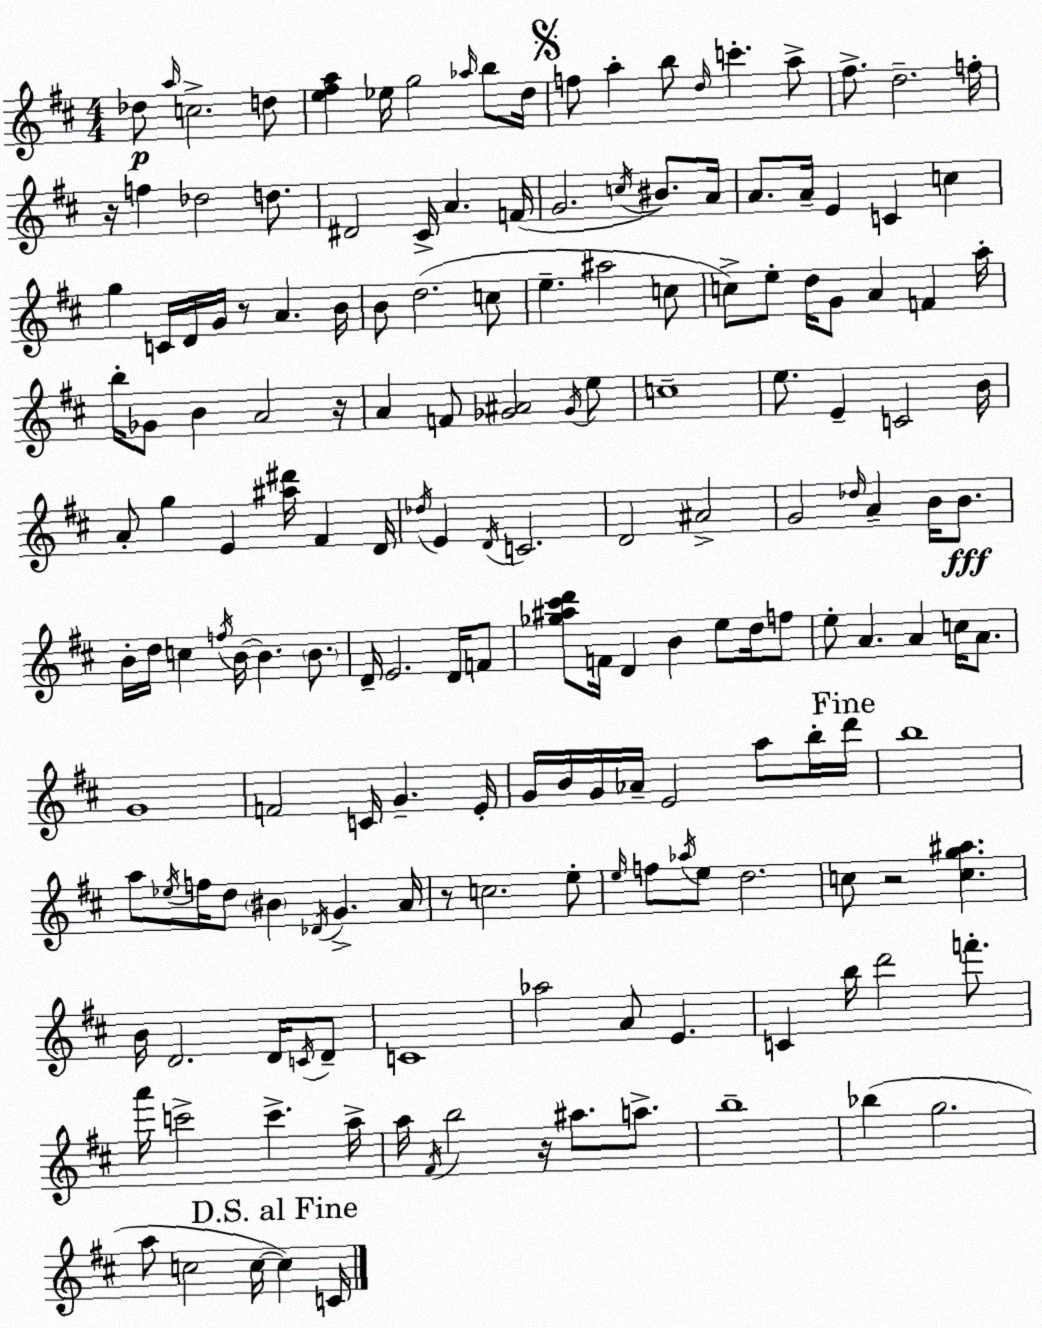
X:1
T:
M:4/4
L:1/8
K:D
!p!_d {a/2} !accent!=c6 =d | [efa]2 _e/2 g4 {_a/2} b d/2 !segno!| =f .a2 b {d/2} .=c'3 !accent!a | !accent!f3/2 !tenuto!d6 .=f/2 |
z/2 =f2 _d4 =d3/2 | ^D4 !accent!C/2 A3 (=F/2 | G6 {/=c/2} ^B3/2) A/2 | A3/2 !tenuto!A/2 E2 =C2 =c2 |
g2 =C/2 D/2 G/2 z A3 B/2 | B (d6 =c | !tenuto!e3 ^a4 =c | !accent!=c) .e d/2 G A2 =F2 .a/2 |
.b/2 _G B2 A4 z/2 | A2 =F [_G^A]4 {/_G/2} e | !tenuto!=c8 | e3/2 !tenuto!E2 =C4 B/2 |
.A g2 E2 [^a^d']/2 F2 =D/2 | {/_d/2} E2 {/=D/2} =C6 | D4 !accent!^A4 | G4 {_d/2} !tenuto!A2 B/2 !fff!B3/2 |
.B/2 d/2 =c2 {/=f/2} B/2- B3 B3/2 | !tenuto!D/2 E6 D/2 =F | [_g^ac'd'] =F/2 D2 B2 e d/2 =f | .e A3 A2 =c/2 A3/2 |
G8 | =F4 =C/2 !tenuto!G3 .E/2 | G/2 B/2 G/2 !tenuto!_A/2 E4 =a .b/2 d'/2 "^Fine"| b8 |
a {/_e/2} =f/2 d ^B2 {/_D/2} !accent!G3 A/2 | z =c6 .e | {e/2} =f {/_a/2} e d6 | =c z4 [=cg^a]3 |
B/2 D6 D/2 {/=C/2} !tenuto!D | =C8 | _a4 =A E3 | =C2 b/2 d'4 .=f'3/2 |
a'/2 !accent!=c'4 !accent!=c'3 !accent!a/2 | a/2 {/F/2} b4 z/2 ^a3/2 !accent!=a3/2 | !tenuto!b8 | (_b2 g6 |
a =c4 =c/2- =c2) =C/2 "^D.S. al Fine"|]